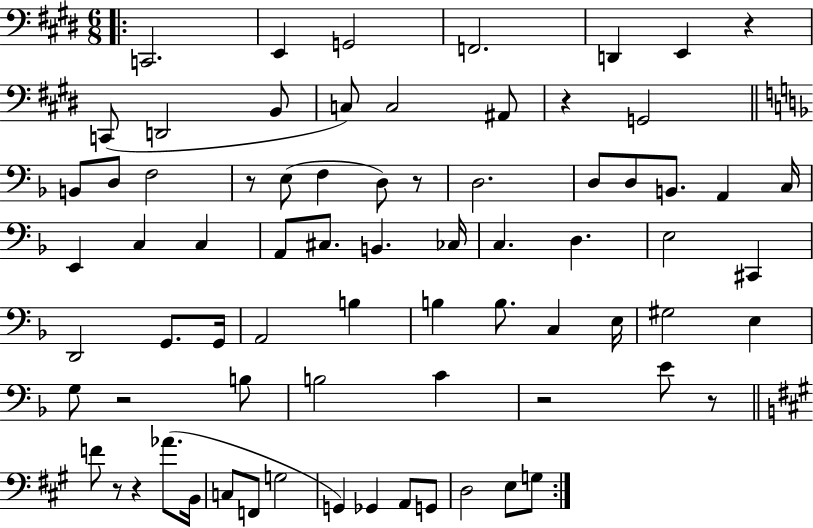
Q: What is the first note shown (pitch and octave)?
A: C2